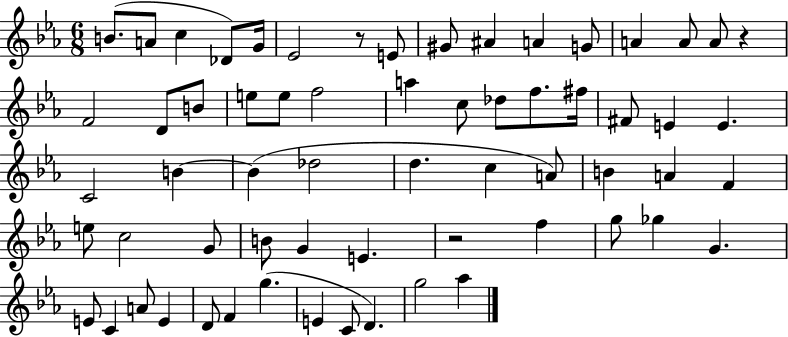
{
  \clef treble
  \numericTimeSignature
  \time 6/8
  \key ees \major
  b'8.( a'8 c''4 des'8) g'16 | ees'2 r8 e'8 | gis'8 ais'4 a'4 g'8 | a'4 a'8 a'8 r4 | \break f'2 d'8 b'8 | e''8 e''8 f''2 | a''4 c''8 des''8 f''8. fis''16 | fis'8 e'4 e'4. | \break c'2 b'4~ | b'4( des''2 | d''4. c''4 a'8) | b'4 a'4 f'4 | \break e''8 c''2 g'8 | b'8 g'4 e'4. | r2 f''4 | g''8 ges''4 g'4. | \break e'8 c'4 a'8 e'4 | d'8 f'4 g''4.( | e'4 c'8 d'4.) | g''2 aes''4 | \break \bar "|."
}